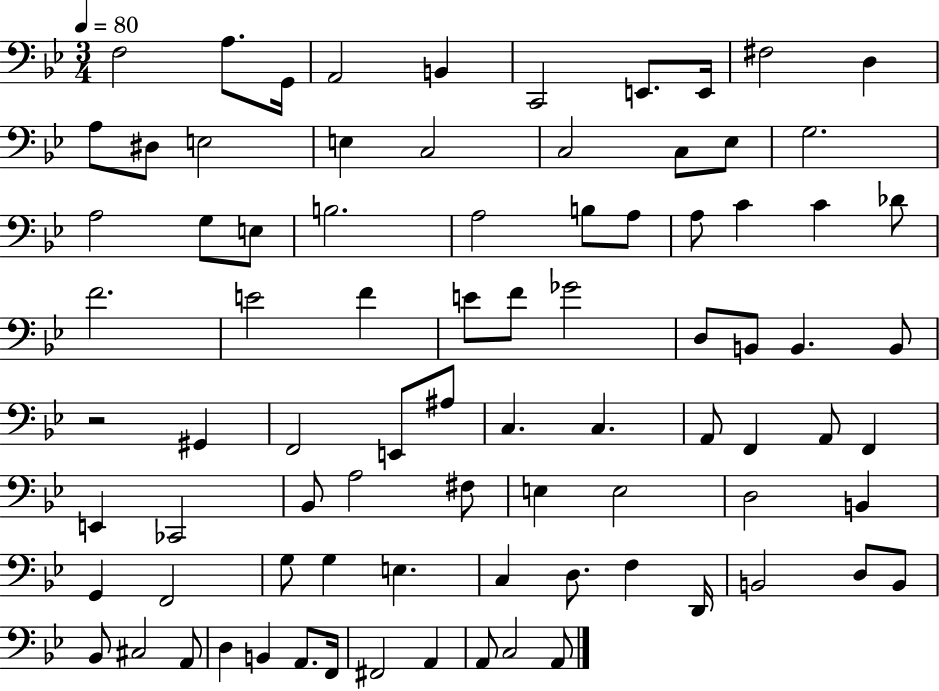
F3/h A3/e. G2/s A2/h B2/q C2/h E2/e. E2/s F#3/h D3/q A3/e D#3/e E3/h E3/q C3/h C3/h C3/e Eb3/e G3/h. A3/h G3/e E3/e B3/h. A3/h B3/e A3/e A3/e C4/q C4/q Db4/e F4/h. E4/h F4/q E4/e F4/e Gb4/h D3/e B2/e B2/q. B2/e R/h G#2/q F2/h E2/e A#3/e C3/q. C3/q. A2/e F2/q A2/e F2/q E2/q Cb2/h Bb2/e A3/h F#3/e E3/q E3/h D3/h B2/q G2/q F2/h G3/e G3/q E3/q. C3/q D3/e. F3/q D2/s B2/h D3/e B2/e Bb2/e C#3/h A2/e D3/q B2/q A2/e. F2/s F#2/h A2/q A2/e C3/h A2/e